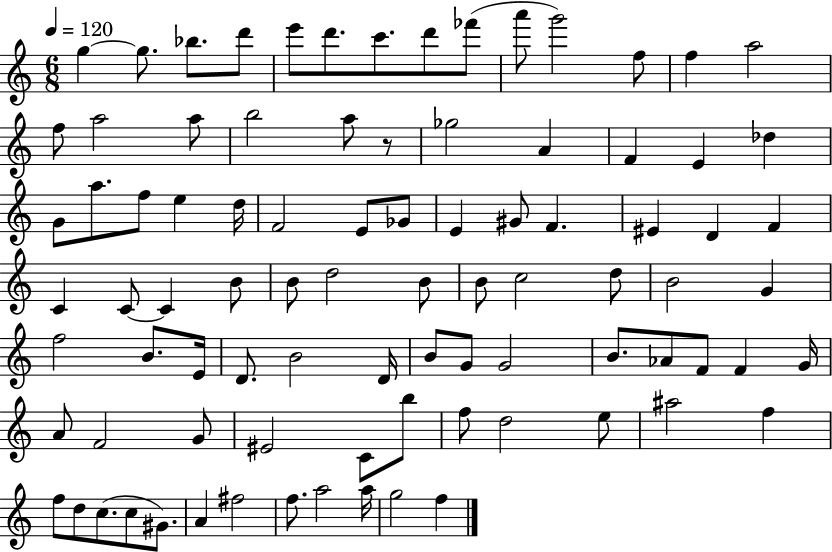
G5/q G5/e. Bb5/e. D6/e E6/e D6/e. C6/e. D6/e Fb6/e A6/e G6/h F5/e F5/q A5/h F5/e A5/h A5/e B5/h A5/e R/e Gb5/h A4/q F4/q E4/q Db5/q G4/e A5/e. F5/e E5/q D5/s F4/h E4/e Gb4/e E4/q G#4/e F4/q. E#4/q D4/q F4/q C4/q C4/e C4/q B4/e B4/e D5/h B4/e B4/e C5/h D5/e B4/h G4/q F5/h B4/e. E4/s D4/e. B4/h D4/s B4/e G4/e G4/h B4/e. Ab4/e F4/e F4/q G4/s A4/e F4/h G4/e E#4/h C4/e B5/e F5/e D5/h E5/e A#5/h F5/q F5/e D5/e C5/e. C5/e G#4/e. A4/q F#5/h F5/e. A5/h A5/s G5/h F5/q